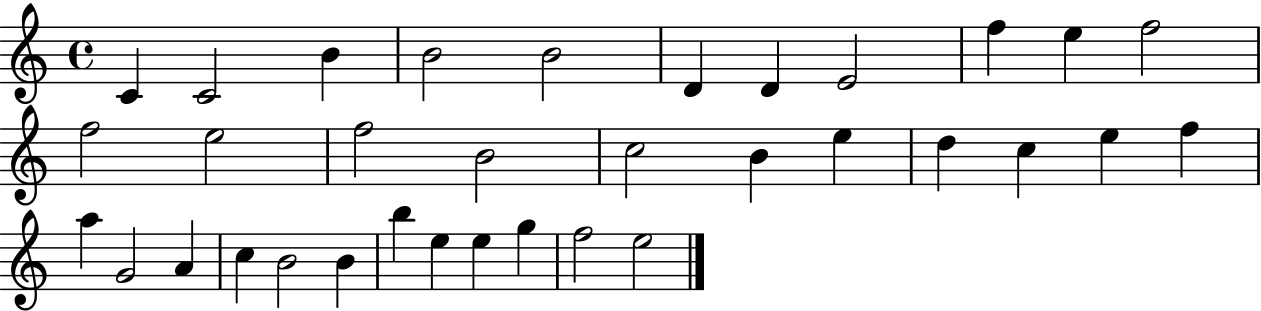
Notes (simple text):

C4/q C4/h B4/q B4/h B4/h D4/q D4/q E4/h F5/q E5/q F5/h F5/h E5/h F5/h B4/h C5/h B4/q E5/q D5/q C5/q E5/q F5/q A5/q G4/h A4/q C5/q B4/h B4/q B5/q E5/q E5/q G5/q F5/h E5/h